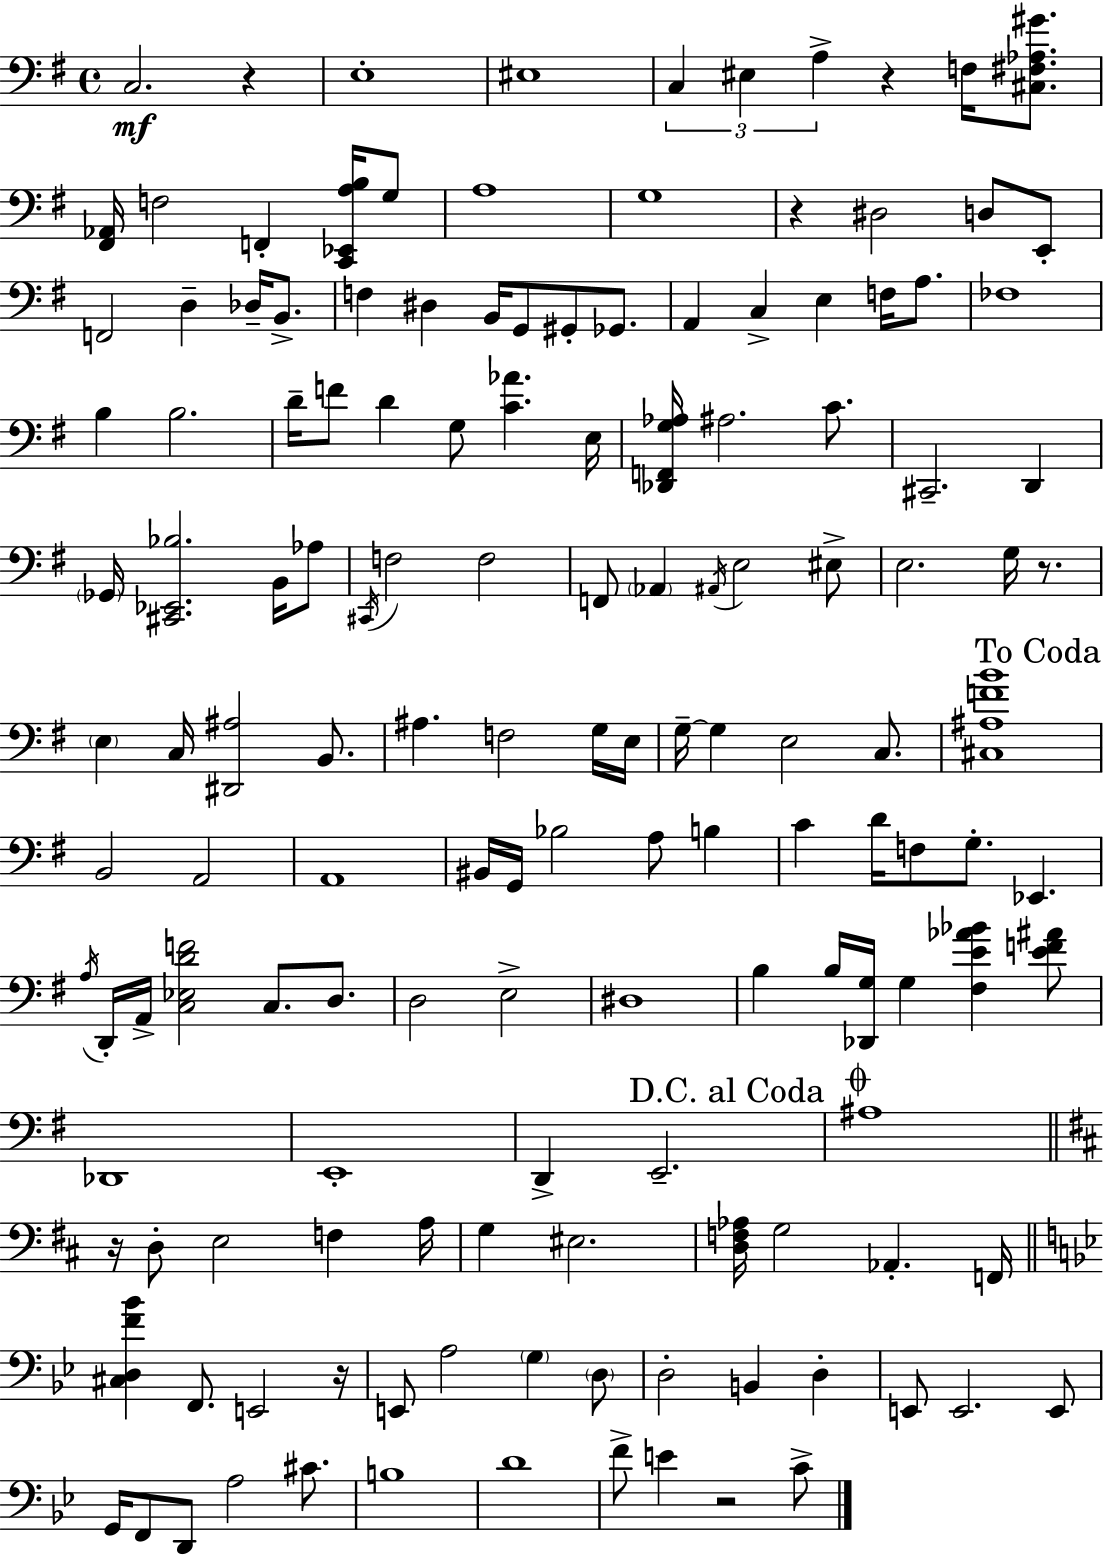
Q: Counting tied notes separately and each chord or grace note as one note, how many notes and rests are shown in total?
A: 147